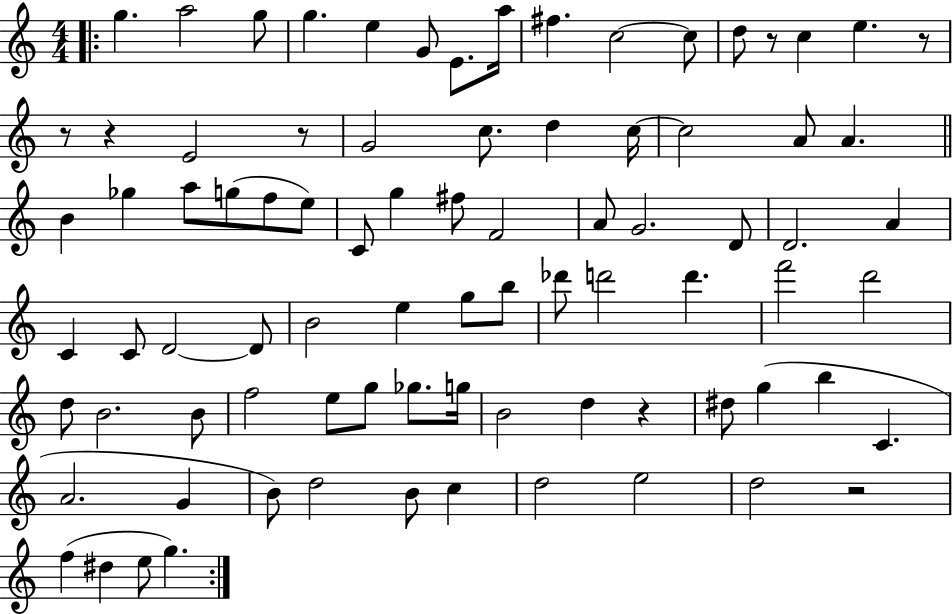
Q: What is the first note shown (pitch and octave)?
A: G5